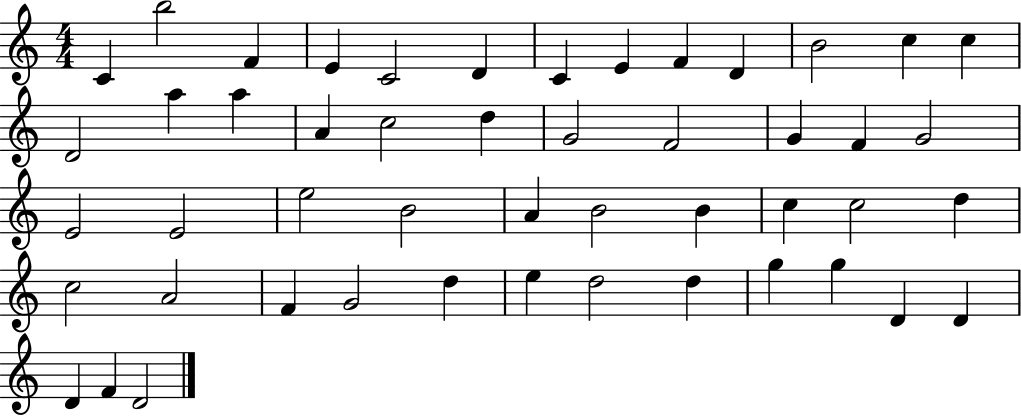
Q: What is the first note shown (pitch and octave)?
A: C4